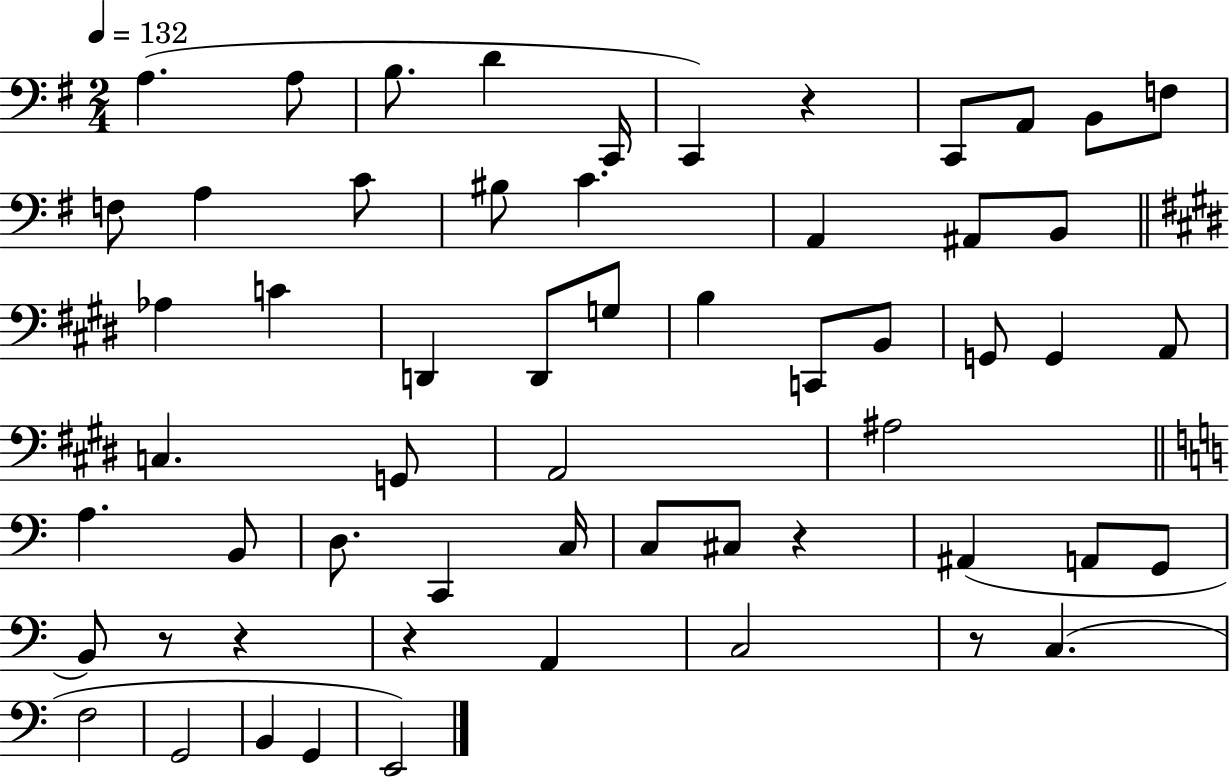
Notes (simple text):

A3/q. A3/e B3/e. D4/q C2/s C2/q R/q C2/e A2/e B2/e F3/e F3/e A3/q C4/e B#3/e C4/q. A2/q A#2/e B2/e Ab3/q C4/q D2/q D2/e G3/e B3/q C2/e B2/e G2/e G2/q A2/e C3/q. G2/e A2/h A#3/h A3/q. B2/e D3/e. C2/q C3/s C3/e C#3/e R/q A#2/q A2/e G2/e B2/e R/e R/q R/q A2/q C3/h R/e C3/q. F3/h G2/h B2/q G2/q E2/h